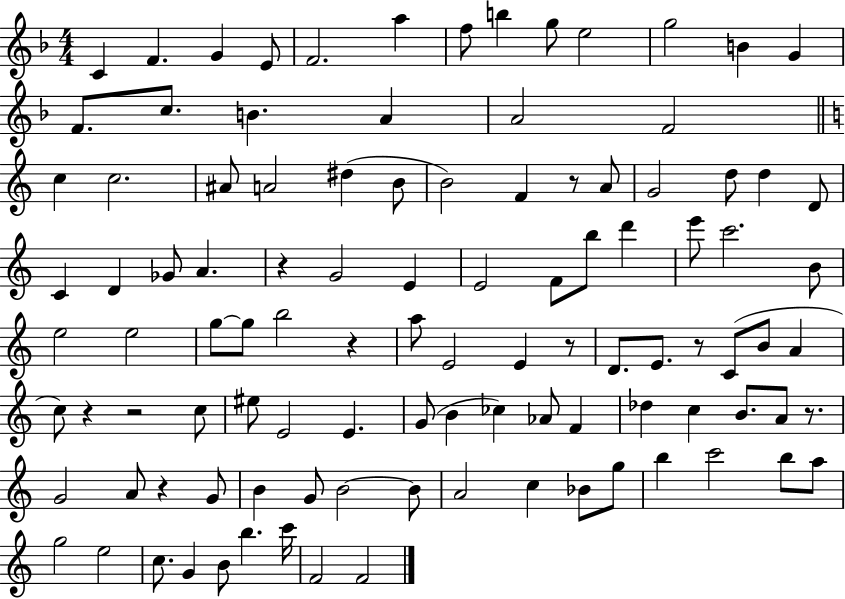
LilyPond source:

{
  \clef treble
  \numericTimeSignature
  \time 4/4
  \key f \major
  c'4 f'4. g'4 e'8 | f'2. a''4 | f''8 b''4 g''8 e''2 | g''2 b'4 g'4 | \break f'8. c''8. b'4. a'4 | a'2 f'2 | \bar "||" \break \key a \minor c''4 c''2. | ais'8 a'2 dis''4( b'8 | b'2) f'4 r8 a'8 | g'2 d''8 d''4 d'8 | \break c'4 d'4 ges'8 a'4. | r4 g'2 e'4 | e'2 f'8 b''8 d'''4 | e'''8 c'''2. b'8 | \break e''2 e''2 | g''8~ g''8 b''2 r4 | a''8 e'2 e'4 r8 | d'8. e'8. r8 c'8( b'8 a'4 | \break c''8) r4 r2 c''8 | eis''8 e'2 e'4. | g'8( b'4 ces''4) aes'8 f'4 | des''4 c''4 b'8. a'8 r8. | \break g'2 a'8 r4 g'8 | b'4 g'8 b'2~ b'8 | a'2 c''4 bes'8 g''8 | b''4 c'''2 b''8 a''8 | \break g''2 e''2 | c''8. g'4 b'8 b''4. c'''16 | f'2 f'2 | \bar "|."
}